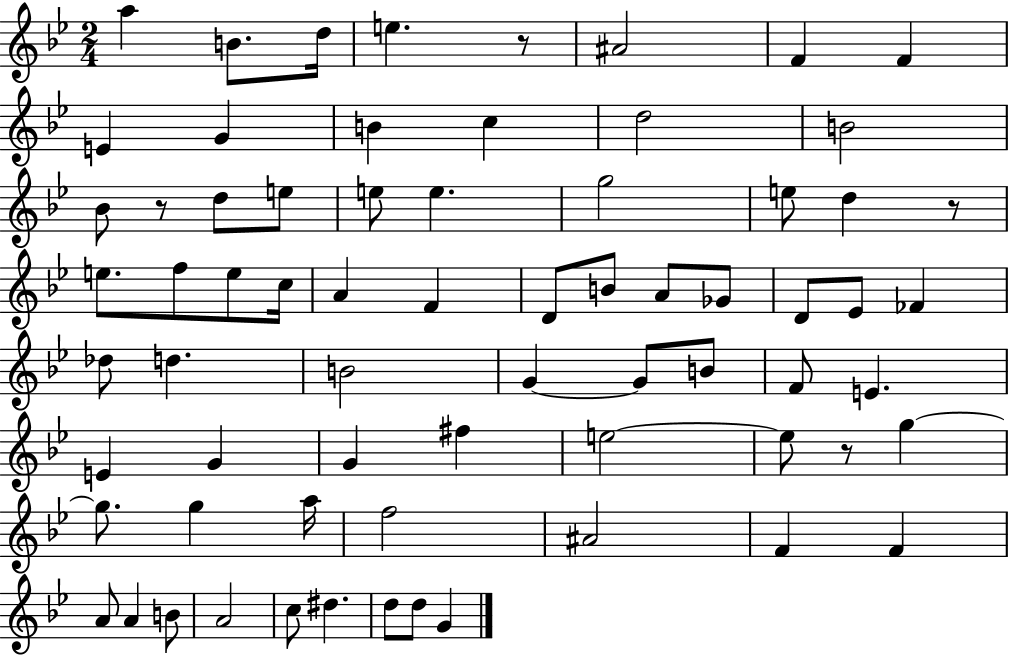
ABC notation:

X:1
T:
M:2/4
L:1/8
K:Bb
a2 =B3/2 d/2 | =e3 z | ^A4 | F2 F2 |
=E2 G2 | =B2 c2 | d4 | =B4 |
B z d =e | =e =e3 | g4 | =e d2 z |
=e3/2 f =e c/2 | A2 F2 | D =B A _G | D E _F2 |
_d =d3 | =B4 | G2- G =B | F =E3 |
=E2 G2 | G2 ^f2 | =e4- | =e z g2- |
g3/2 g2 a/2 | f4 | ^A4 | F2 F2 |
A A2 =B | A4 | c ^d3 | d d G2 |]